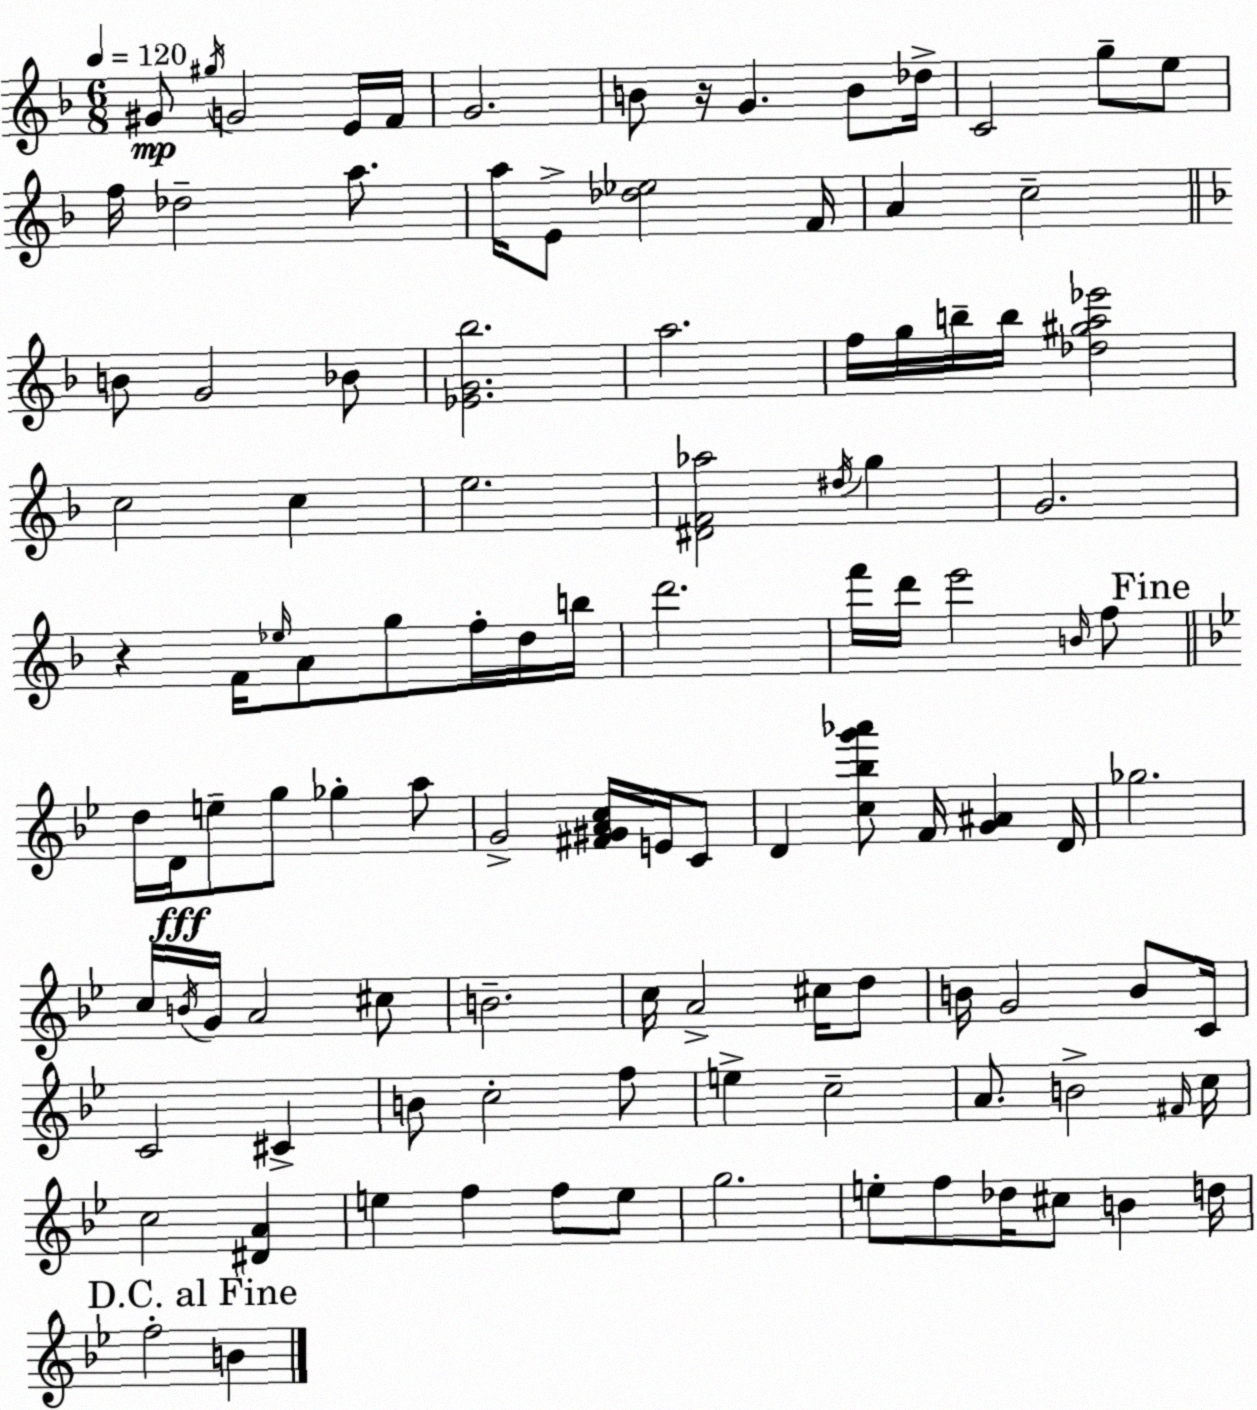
X:1
T:
M:6/8
L:1/8
Q:1/4=120
K:Dm
!mp!^G {/^g/2} =G4 E/2 F/2 | G6 | =B z/2 G3 =B !accent!_d/2 | C4 !tenuto!g e |
f/2 !tenuto!_d4 a3/2 | a/2 !accent!E [_d_e]4 F/2 | A2 !tenuto!c4 ||
K:F
=B G4 _B | [_EGb]6 | a6 | f/2 g/2 !tenuto!=b/2 =b/2 [_d^ga_e']4 |
c4 c2 | e6 | [^DF_a]4 {/^d/2} g2 | G6 |
z2 F/2 {_e/2} A g .f/2 d/2 =b/2 | d'6 | f'/2 d'/2 e'4 {=B/2} f "^Fine"||
K:Bb
d/2 !fff!D/2 !tenuto!=e g ._g2 a | !accent!G4 [^F^GAc]/2 =E/2 C | D2 [cbg'_a'] F/2 [G^A]2 D/2 | _g6 |
c/2 {/=B/2} G/2 A4 ^c | !tenuto!=B6 | c/2 !accent!A4 ^c/2 d | =B/2 G4 =B C/2 |
C4 !accent!^C2 | =B .c4 f | !accent!=e2 !tenuto!c4 | A3/2 !accent!=B4 {^F/2} c/2 |
c4 [^DA]2 | =e2 f2 f =e | g6 | .=e f _d/2 ^c =B2 =d/2 |
.f4 =B2 "^D.C. al Fine"|]